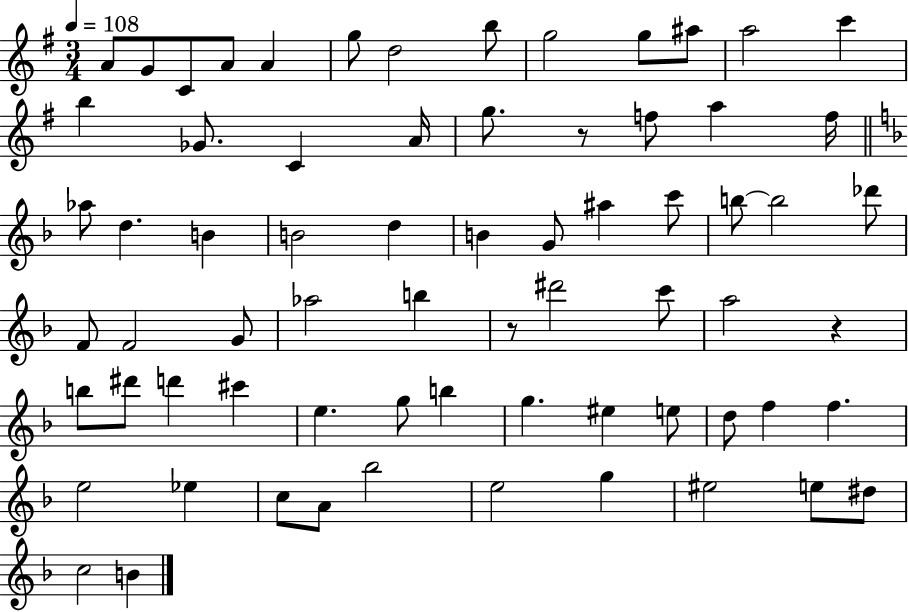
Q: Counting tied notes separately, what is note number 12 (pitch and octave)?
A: A5